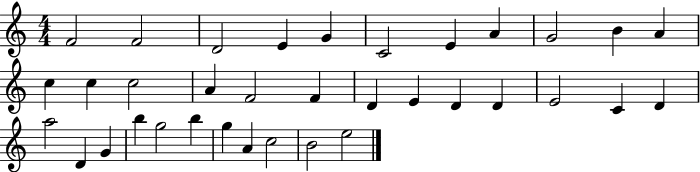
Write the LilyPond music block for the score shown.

{
  \clef treble
  \numericTimeSignature
  \time 4/4
  \key c \major
  f'2 f'2 | d'2 e'4 g'4 | c'2 e'4 a'4 | g'2 b'4 a'4 | \break c''4 c''4 c''2 | a'4 f'2 f'4 | d'4 e'4 d'4 d'4 | e'2 c'4 d'4 | \break a''2 d'4 g'4 | b''4 g''2 b''4 | g''4 a'4 c''2 | b'2 e''2 | \break \bar "|."
}